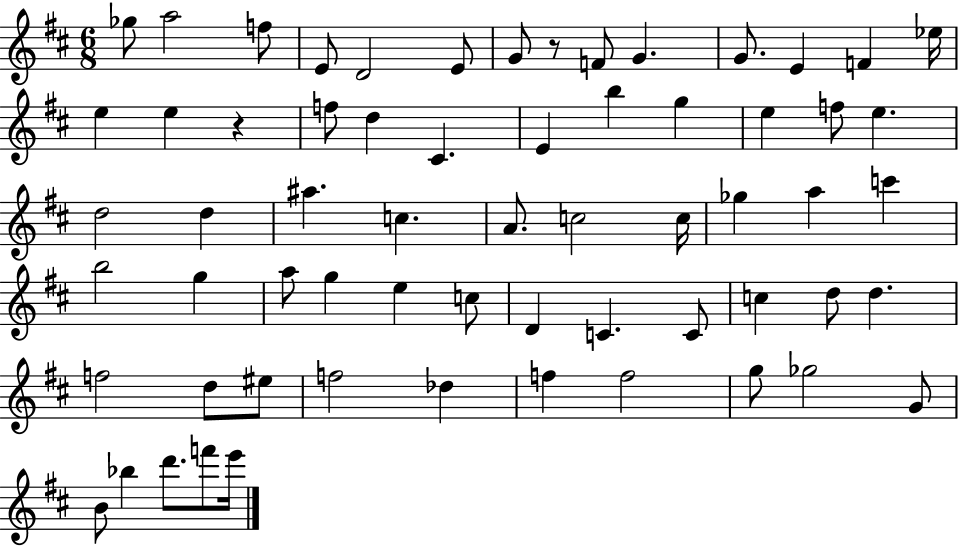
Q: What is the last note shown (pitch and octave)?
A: E6